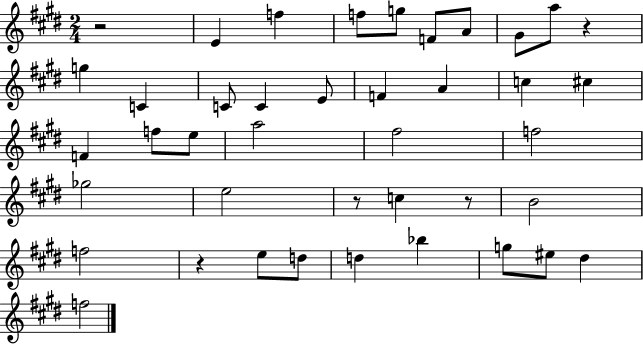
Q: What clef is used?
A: treble